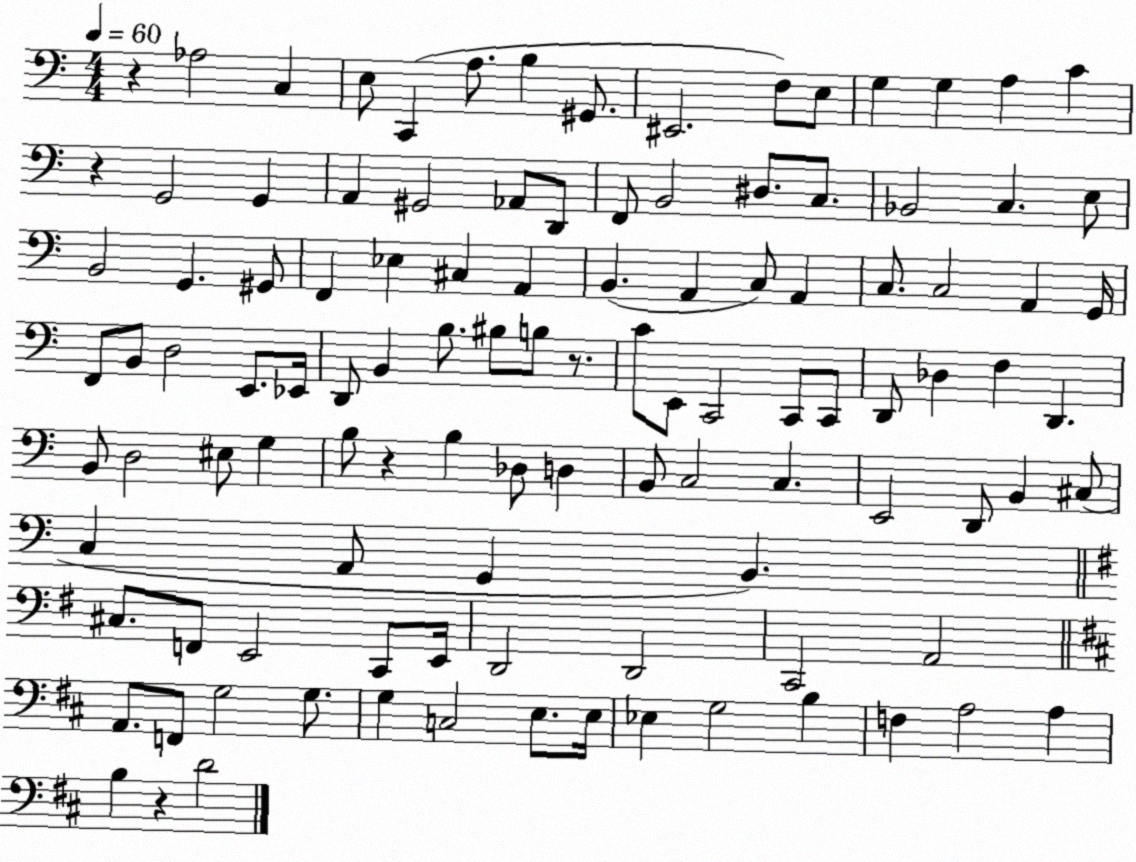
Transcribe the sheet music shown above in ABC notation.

X:1
T:
M:4/4
L:1/8
Q:1/4=60
K:C clef=bass
z2 _A,4 C,2 | E, (C,,2 A,3/2 B,2 ^G,,3/2 | ^E,,6 F,) =E, | G,2 G,2 A,2 C2 |
z2 G,,4 G,,2 | A,,2 ^G,,4 _A,, D,, | F,, B,,4 ^D,3/2 C,3/2 | _B,,4 C,3 E, |
B,,4 G,,3 ^G,, | F,,2 _E,2 ^C,2 A,,2 | (B,,3 A,,2 C,) A,,2 | C,3/2 C,4 A,,2 G,,/2 |
F,, B,, D,4 E,,3/2 _E,,/2 | D,, B,,2 B,3/2 ^B, =B, z3/2 | C E,, C,,4 C,, C,, | D,, _D,2 F,2 =D,,3 |
B,, D,4 ^E, G,2 | B, z2 B,2 _D, =D,2 | B,, C,4 C,3 | E,,4 D,, B,,2 (^C, |
C,2 A,, G,,2 B,,3) ||
K:Em clef=bass
^C,3/2 =F,, E,,4 =C,, E,,/2 | D,,4 D,,4 | C,,4 A,,4 ||
K:D clef=bass
A,,3/2 =F,, G,4 G,3/2 | G,2 =C,4 E,3/2 E,/2 | _E,2 G,4 B,2 | =F,2 A,4 A,2 |
B,2 z2 D4 |]